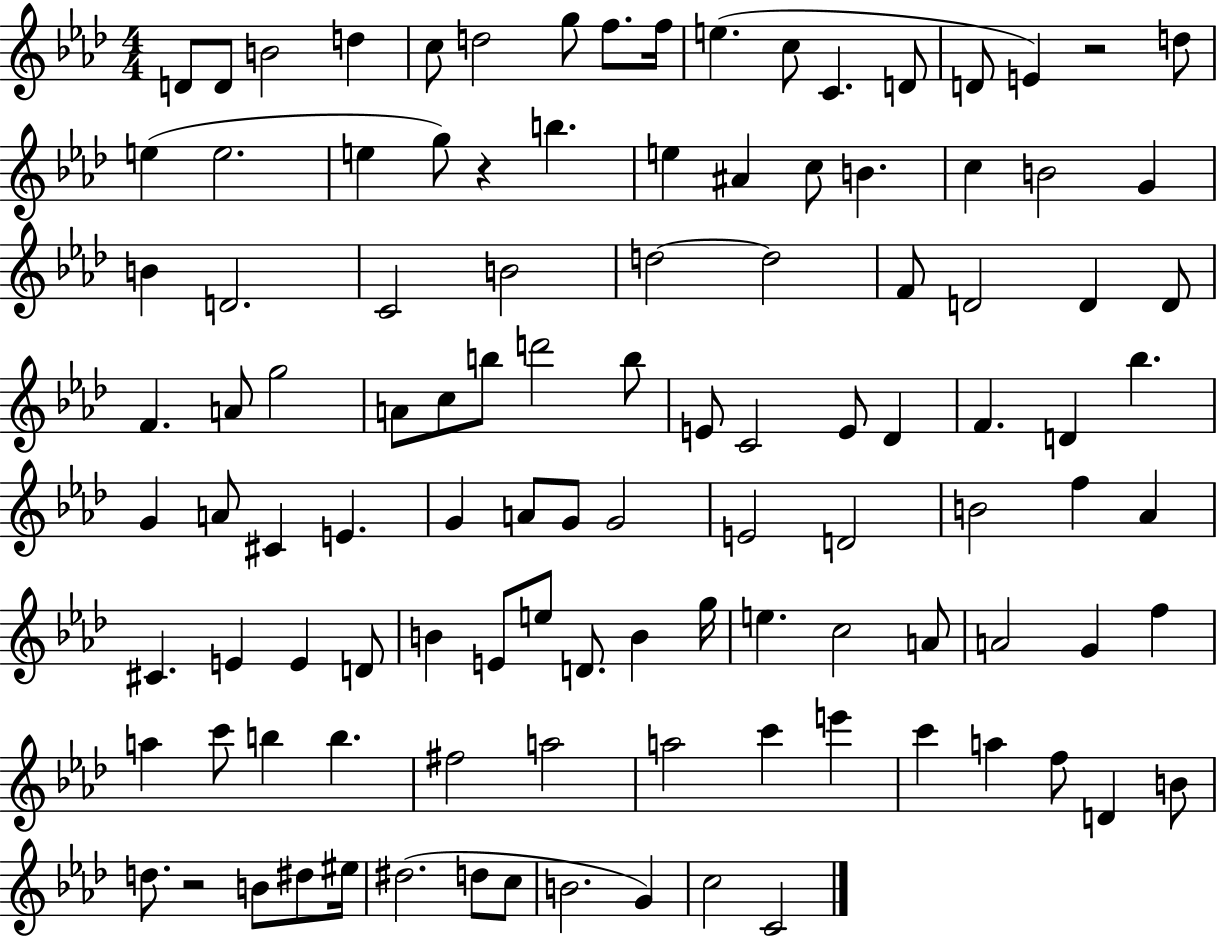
{
  \clef treble
  \numericTimeSignature
  \time 4/4
  \key aes \major
  d'8 d'8 b'2 d''4 | c''8 d''2 g''8 f''8. f''16 | e''4.( c''8 c'4. d'8 | d'8 e'4) r2 d''8 | \break e''4( e''2. | e''4 g''8) r4 b''4. | e''4 ais'4 c''8 b'4. | c''4 b'2 g'4 | \break b'4 d'2. | c'2 b'2 | d''2~ d''2 | f'8 d'2 d'4 d'8 | \break f'4. a'8 g''2 | a'8 c''8 b''8 d'''2 b''8 | e'8 c'2 e'8 des'4 | f'4. d'4 bes''4. | \break g'4 a'8 cis'4 e'4. | g'4 a'8 g'8 g'2 | e'2 d'2 | b'2 f''4 aes'4 | \break cis'4. e'4 e'4 d'8 | b'4 e'8 e''8 d'8. b'4 g''16 | e''4. c''2 a'8 | a'2 g'4 f''4 | \break a''4 c'''8 b''4 b''4. | fis''2 a''2 | a''2 c'''4 e'''4 | c'''4 a''4 f''8 d'4 b'8 | \break d''8. r2 b'8 dis''8 eis''16 | dis''2.( d''8 c''8 | b'2. g'4) | c''2 c'2 | \break \bar "|."
}